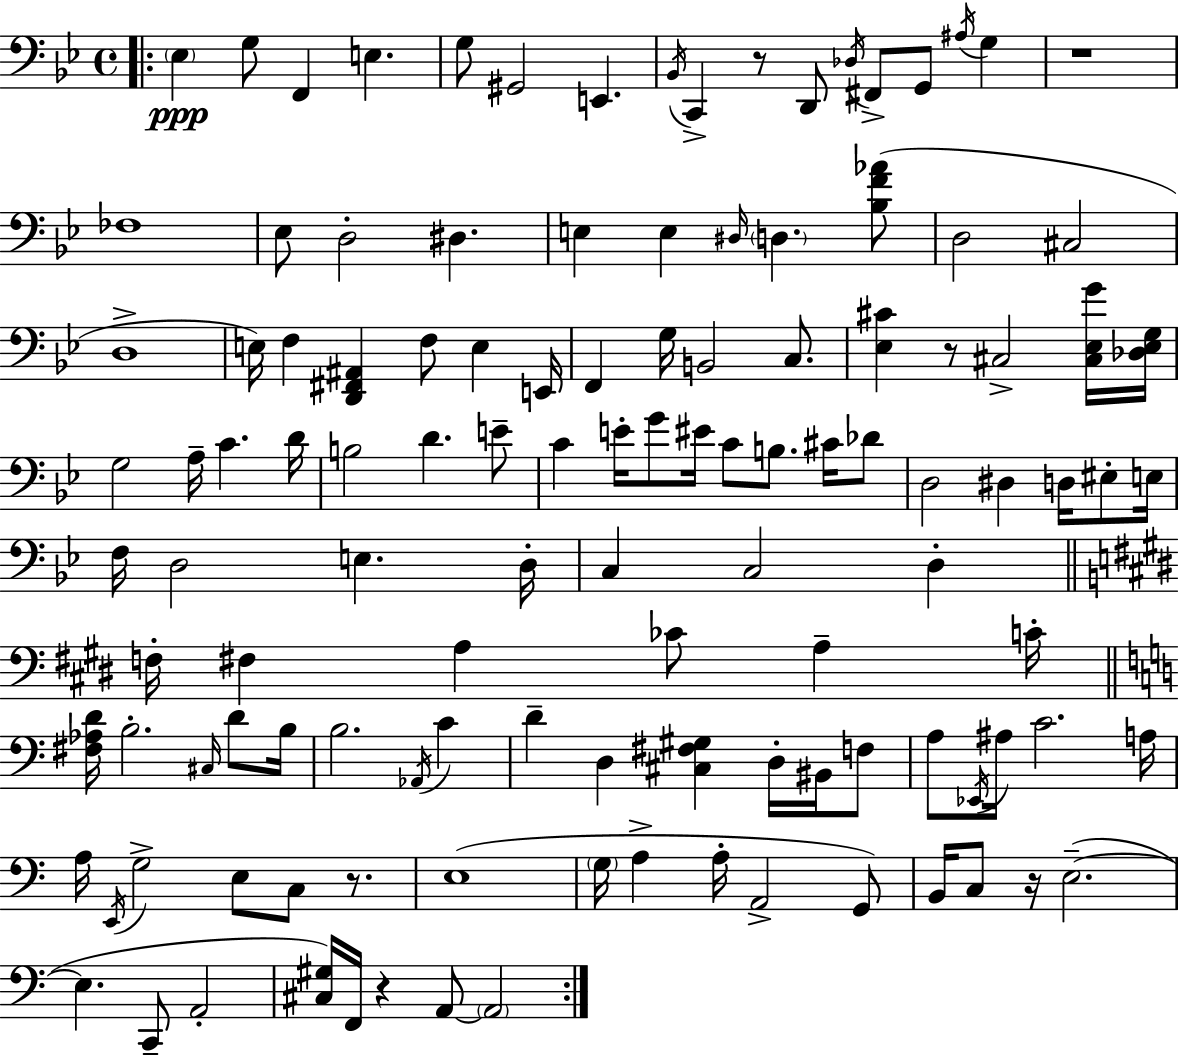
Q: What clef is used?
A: bass